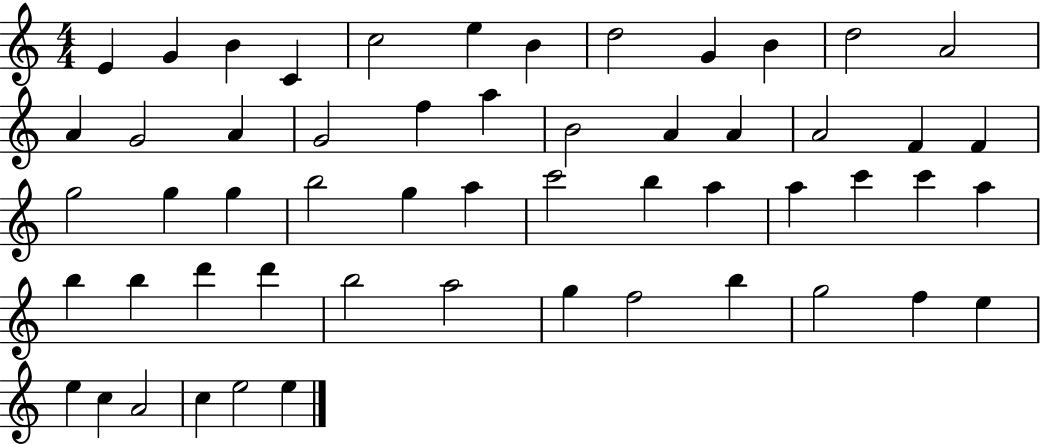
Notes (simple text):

E4/q G4/q B4/q C4/q C5/h E5/q B4/q D5/h G4/q B4/q D5/h A4/h A4/q G4/h A4/q G4/h F5/q A5/q B4/h A4/q A4/q A4/h F4/q F4/q G5/h G5/q G5/q B5/h G5/q A5/q C6/h B5/q A5/q A5/q C6/q C6/q A5/q B5/q B5/q D6/q D6/q B5/h A5/h G5/q F5/h B5/q G5/h F5/q E5/q E5/q C5/q A4/h C5/q E5/h E5/q